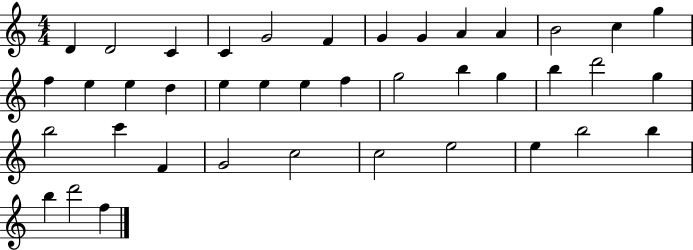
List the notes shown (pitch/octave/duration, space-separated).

D4/q D4/h C4/q C4/q G4/h F4/q G4/q G4/q A4/q A4/q B4/h C5/q G5/q F5/q E5/q E5/q D5/q E5/q E5/q E5/q F5/q G5/h B5/q G5/q B5/q D6/h G5/q B5/h C6/q F4/q G4/h C5/h C5/h E5/h E5/q B5/h B5/q B5/q D6/h F5/q